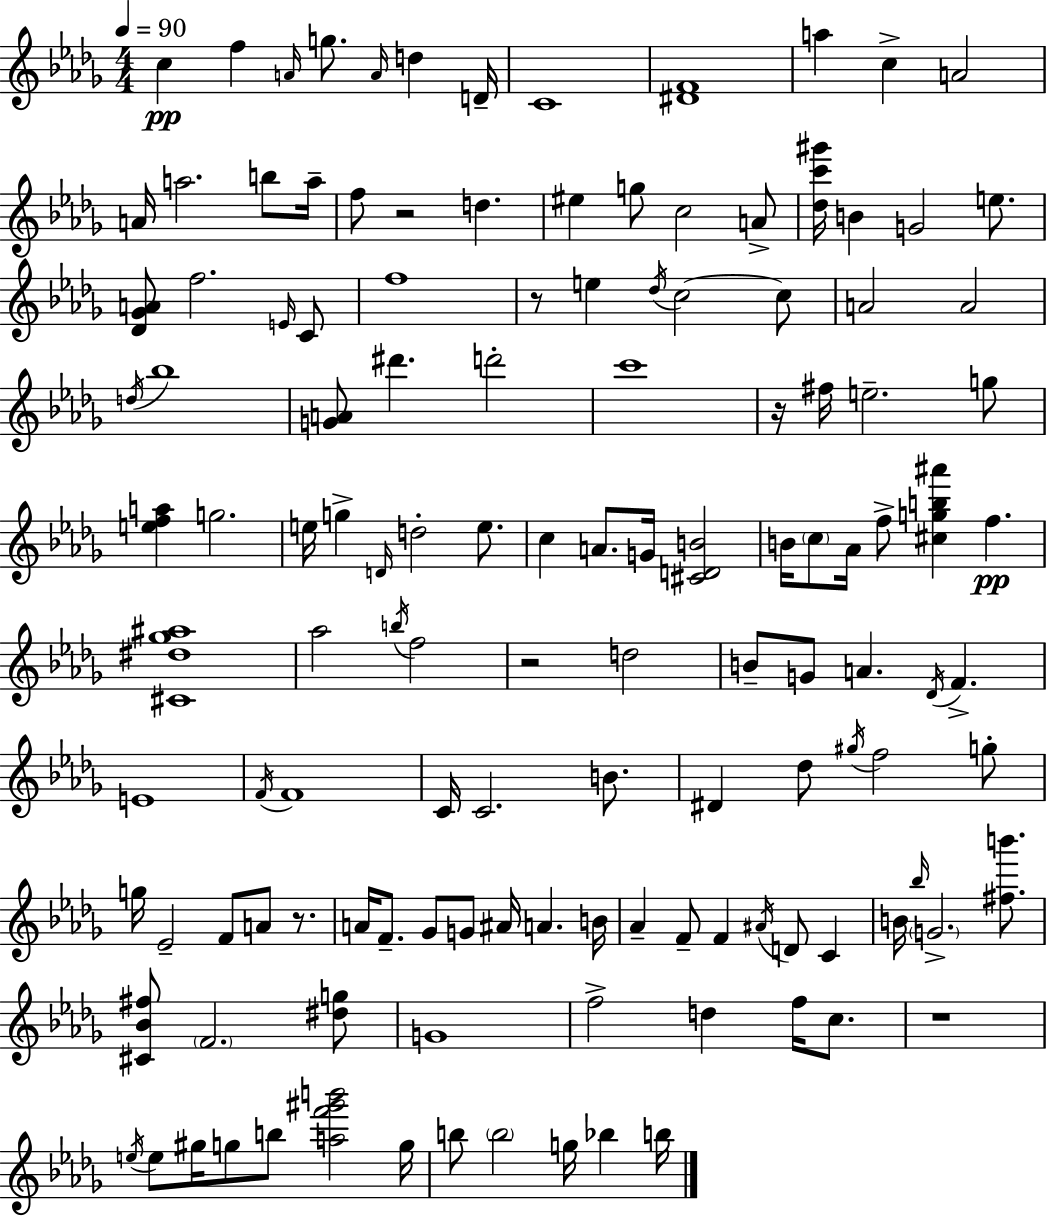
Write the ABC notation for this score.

X:1
T:
M:4/4
L:1/8
Q:1/4=90
K:Bbm
!pp!c2 f2 {=A/2} =g3/2 {=A/2} =d2 !tenuto!=D/2 | C8 | [^DF]8 | =a2 !accent!c2 =A4 |
=A/2 =a6 =b !tenuto!=a/2 | f z4 =d3 | ^e2 =g c4 !accent!=A | [dc'^g']/2 =B2 =G4 =e3/2 |
[DG=A] f6 {=E/2} C | f8 | z =e2 {/d/2} c4- c | =A4 =A4 |
{/=d/2} b8 | [=G=A] ^d'3 .=d'4 | c'8 | z/2 ^f/2 !tenuto!=e6 =g |
[=ef=a]2 =g6 | =e/2 !accent!=g2 {=D/2} .=d4 =e3/2 | c2 =A3/2 =G/2 [^C=D=B]4 | =B/2 c A/2 !accent!f [^c=g=b^a']2 !pp!f3 |
[^C^dg^a]8 | a4 {/=b/2} f4 | z4 =d4 | !tenuto!=B =G =A3 {/D/2} !accent!F3 |
=E8 | {/F/2} F8 | C/2 C6 =B3/2 | ^D2 _d {/^g/2} f4 .=g |
=g/2 !tenuto!E4 F =A z3/2 | =A/2 !tenuto!F3/2 G =G ^A/2 =A3 =B/2 | !tenuto!A2 !tenuto!F F2 {/^A/2} =D C2 | =B/2 {_b/2} !accent!=G6 [^f=b']3/2 |
[^CB^f] =F6 [^d=g] | =G8 | !accent!f4 =d2 f/2 c3/2 | z8 |
{/=e/2} =e ^g/2 =g =b [=af'^g'=b']4 =g/2 | =b =b4 =g/2 _b2 =b/2 |]